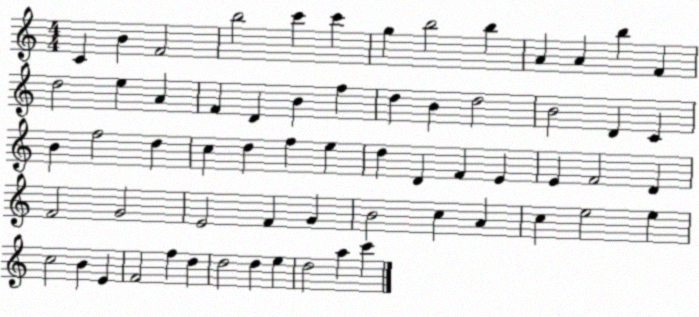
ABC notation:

X:1
T:
M:4/4
L:1/8
K:C
C2 B2 F4 | b4 c'2 c'2 | g2 b4 b2 | A2 A2 b2 F2 |
d4 e2 A2 | F2 D2 B2 f2 | d2 B2 d4 | B4 D2 C2 |
B2 f4 d2 | c2 d2 f2 e2 | d2 D2 F2 E2 | E2 F4 D2 |
F4 G4 | E4 F2 G2 | B4 c2 A2 | c2 e4 e2 |
c4 B2 E2 | F4 f2 d2 | d4 d2 e2 | d4 a2 c'2 |]